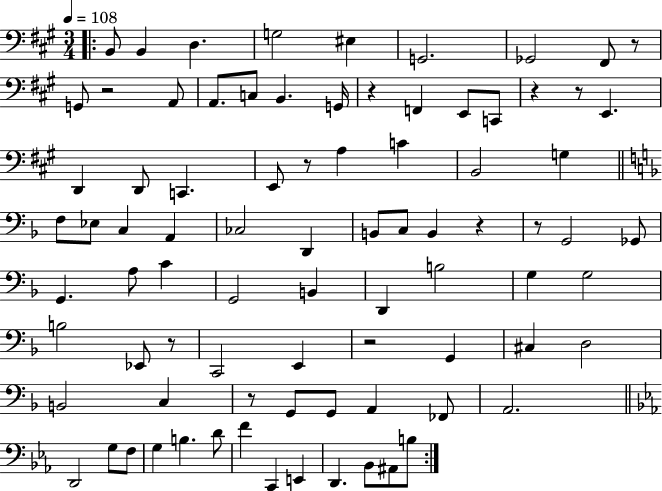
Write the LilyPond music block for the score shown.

{
  \clef bass
  \numericTimeSignature
  \time 3/4
  \key a \major
  \tempo 4 = 108
  \repeat volta 2 { \bar ".|:" b,8 b,4 d4. | g2 eis4 | g,2. | ges,2 fis,8 r8 | \break g,8 r2 a,8 | a,8. c8 b,4. g,16 | r4 f,4 e,8 c,8 | r4 r8 e,4. | \break d,4 d,8 c,4. | e,8 r8 a4 c'4 | b,2 g4 | \bar "||" \break \key f \major f8 ees8 c4 a,4 | ces2 d,4 | b,8 c8 b,4 r4 | r8 g,2 ges,8 | \break g,4. a8 c'4 | g,2 b,4 | d,4 b2 | g4 g2 | \break b2 ees,8 r8 | c,2 e,4 | r2 g,4 | cis4 d2 | \break b,2 c4 | r8 g,8 g,8 a,4 fes,8 | a,2. | \bar "||" \break \key ees \major d,2 g8 f8 | g4 b4. d'8 | f'4 c,4 e,4 | d,4. bes,8 ais,8 b8 | \break }
}